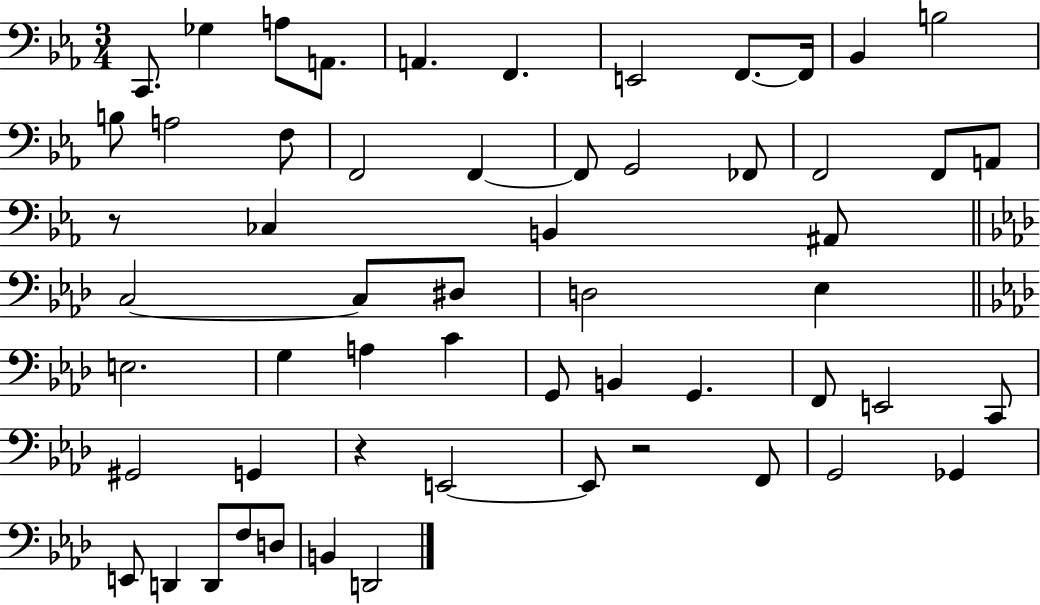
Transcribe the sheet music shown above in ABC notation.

X:1
T:
M:3/4
L:1/8
K:Eb clef=bass
C,,3/2 _G,2 =A, =A,,3/2 | =A,,3 F,,3 | =E,,4 F,,3/2- F,,/2 | B,,2 =B,4 |
=B, =A,4 F, | F,,4 F,,2- | F,, G,,4 _F,, | F,,4 F,, =A,, |
z _C,2 =B,,2 ^A,, ||
K:Ab clef=bass
C,4- C, ^D, | =D,4 E,2 ||
K:Ab clef=bass
=E,6 | G,2 =A,2 C2 | G,, =B,,2 G,,3 | F,, =E,,4 C,, |
^G,,4 =G,,2 | z2 =E,,4- | =E,, z4 F,, | G,,4 _G,,2 |
=E,, =D,,2 =D,, F, =D, | =B,,2 =D,,4 |]